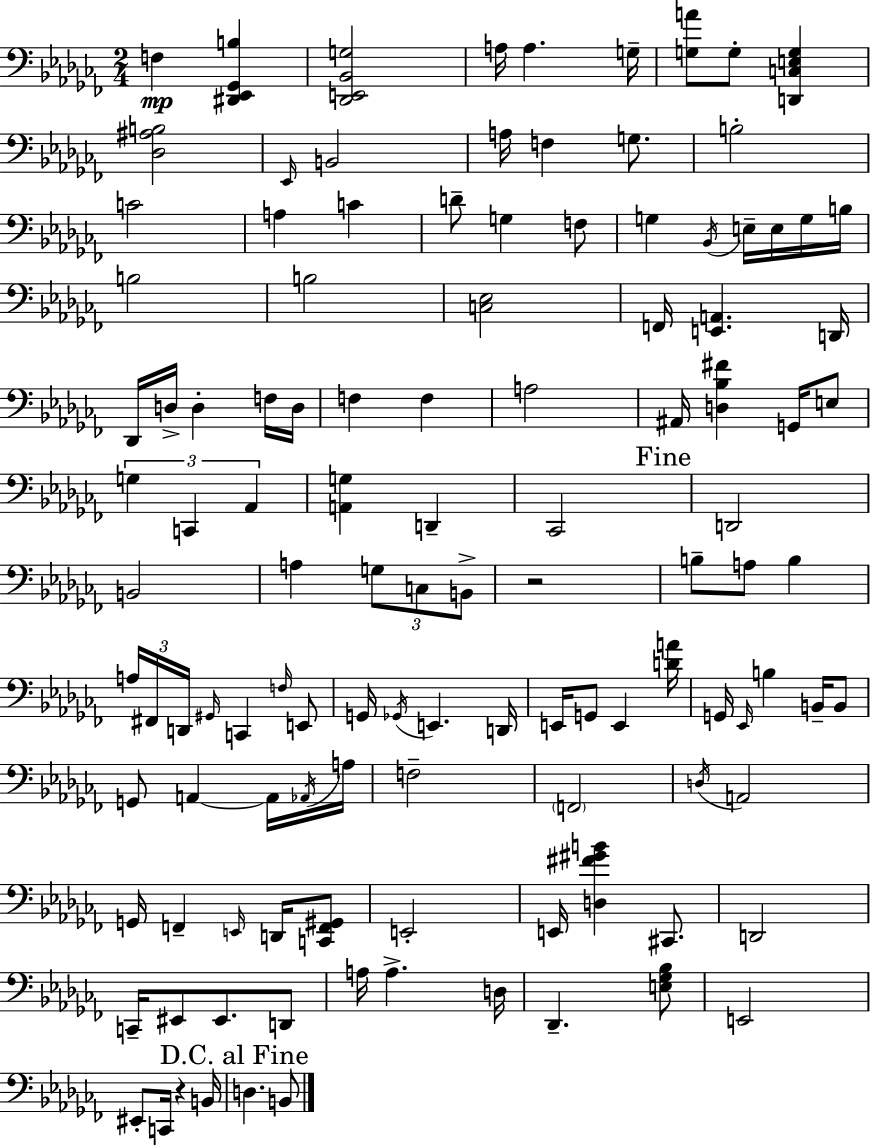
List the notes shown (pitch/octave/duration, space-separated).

F3/q [D#2,Eb2,Gb2,B3]/q [Db2,E2,Bb2,G3]/h A3/s A3/q. G3/s [G3,A4]/e G3/e [D2,C3,E3,G3]/q [Db3,A#3,B3]/h {Eb2/s} B2/h A3/s F3/q G3/e. B3/h C4/h A3/q C4/q D4/e G3/q F3/e G3/q {Bb2/s} E3/s E3/s G3/s B3/s B3/h B3/h [C3,Eb3]/h F2/s [E2,A2]/q. D2/s Db2/s D3/s D3/q F3/s D3/s F3/q F3/q A3/h A#2/s [D3,Bb3,F#4]/q G2/s E3/e 3(G3/q C2/q Ab2/q) [A2,G3]/q D2/q Cb2/h D2/h B2/h A3/q 3(G3/e C3/e B2/e) R/h B3/e A3/e B3/q 3(A3/s F#2/s D2/s) {G#2/s} C2/q {F3/s} E2/e G2/s {Gb2/s} E2/q. D2/s E2/s G2/e E2/q [D4,A4]/s G2/s {Eb2/s} B3/q B2/s B2/e G2/e A2/q A2/s {Ab2/s} A3/s F3/h F2/h {D3/s} A2/h G2/s F2/q {E2/s} D2/s [C2,F2,G#2]/e E2/h E2/s [D3,F#4,G#4,B4]/q C#2/e. D2/h C2/s E#2/e E#2/e. D2/e A3/s A3/q. D3/s Db2/q. [E3,Gb3,Bb3]/e E2/h E#2/e C2/s R/q B2/s D3/q. B2/e